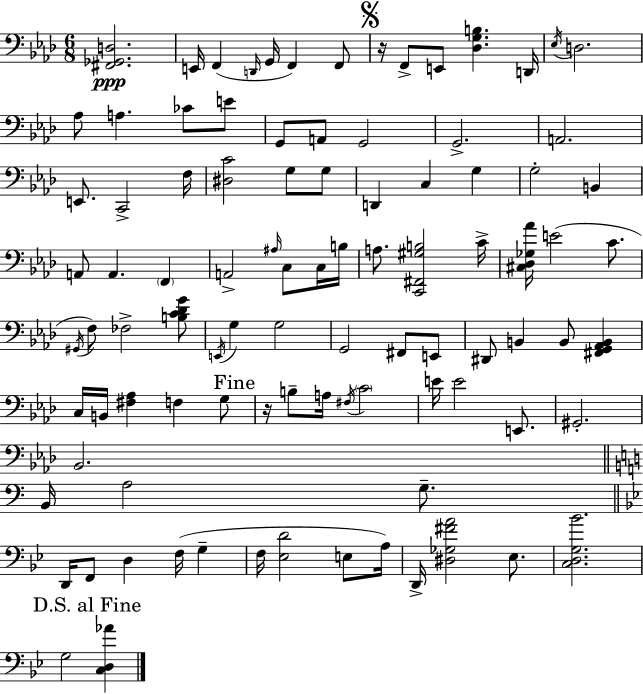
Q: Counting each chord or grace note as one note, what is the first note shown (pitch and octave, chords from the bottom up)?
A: [F#2,Gb2,D3]